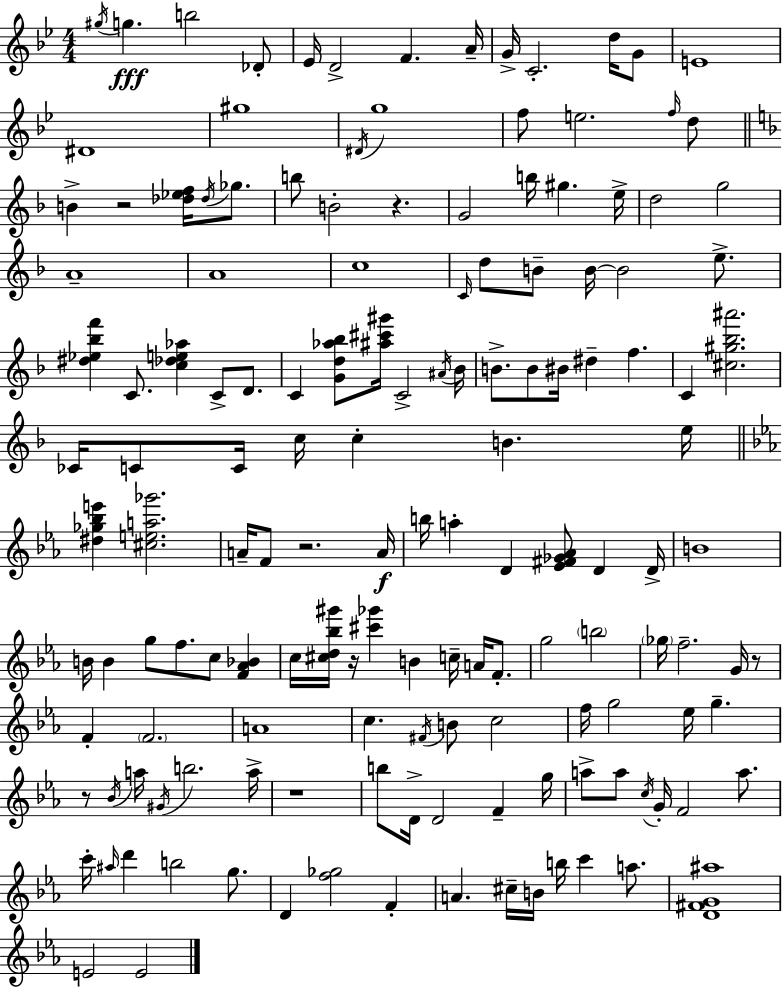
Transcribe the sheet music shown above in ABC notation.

X:1
T:
M:4/4
L:1/8
K:Bb
{/^g/2} !fff!=g3 =b4 ._D | E/2 !accent!D4 F3 !tenuto!A/2 | !accent!G/2 .C6 d/2 G | =E8 |
^D8 | ^g8 | {/^D/2} g8 | f =e6 {f/2} d ||
K:Dm
!accent!=B2 z4 [_d_ef]/2 {/_d/2} _g3/2 | =b .=B4 z3 | G4 =b/2 ^g3 !accent!e/2 | d4 g4 |
!tenuto!A8 | A8 | c8 | {C/2} d !tenuto!=B =B/2- =B4 !accent!e3/2 |
[^d_ebf']2 C3/2 [c_d=e_a]2 !accent!C =D3/2 | C2 [Gd_ab] [^a^c'^g']/2 !accent!=C4 {/^A/2} B/2 | !accent!=B3/2 =B ^B/2 !tenuto!^d2 f3 | C2 [^c^gb^a']6 |
_C/2 =C =C/2 =c/2 .=c2 =B3 e/2 ||
K:Eb
[^d_gb=e']2 [^c=e=a_g']6 | !tenuto!=A/2 F z6 !f!=A/2 | =b/2 .=a2 D2 [E^F_G_A] D2 !accent!D/2 | =B8 |
=B/2 =B2 g f3/2 c [FA_B]2 | c/2 [^cdb^g']/2 z/2 [^c'_g']2 =B2 !tenuto!=c/2 =A/2 .F3/2 | g4 =b4 | _g/2 !tenuto!f6 =G/2 z |
.F2 F6 | =A8 | c3 {/^F/2} =B c4 | f/2 g4 e/2 !tenuto!g3 |
z {/B/2} =a/2 {/^G/2} =b6 !accent!=a/2 | z8 | =b !accent!D/2 D4 !tenuto!F2 g/2 | !accent!=a =a {/c/2} .G/2 F4 =a3/2 |
.c'/2 {^a/2} d'2 =b4 g3/2 | D2 [f_g]4 .F2 | =A3 !tenuto!^c/2 =B/2 =b/2 =c'2 =a3/2 | [D^FG^a]8 |
=E4 =E4 |]